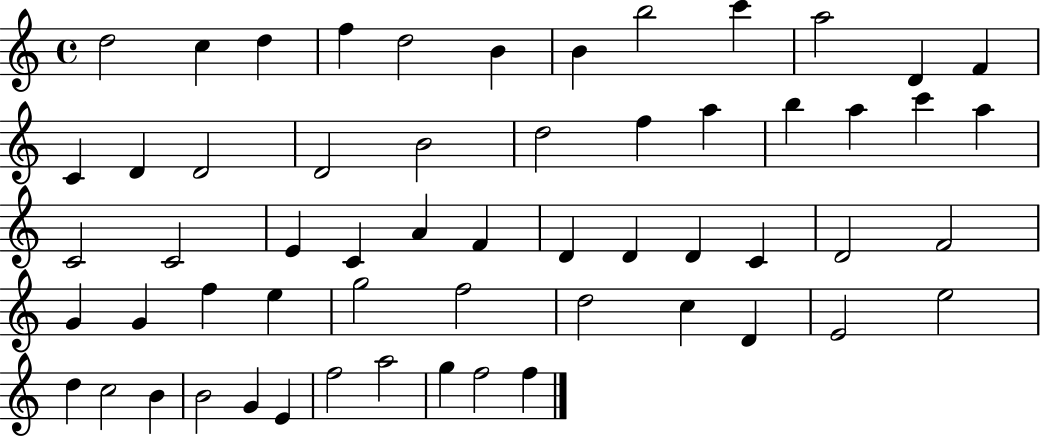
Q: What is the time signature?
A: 4/4